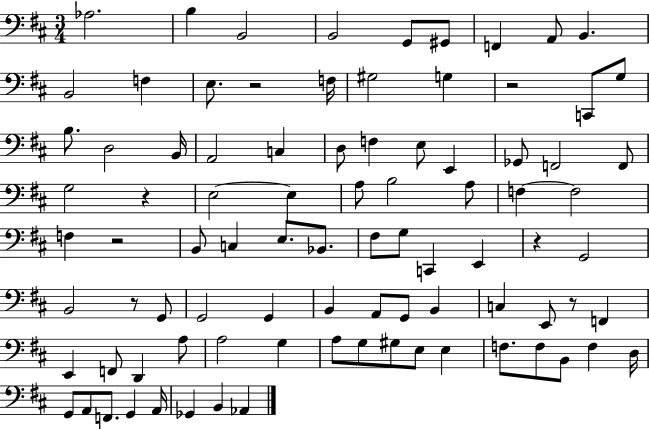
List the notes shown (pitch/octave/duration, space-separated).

Ab3/h. B3/q B2/h B2/h G2/e G#2/e F2/q A2/e B2/q. B2/h F3/q E3/e. R/h F3/s G#3/h G3/q R/h C2/e G3/e B3/e. D3/h B2/s A2/h C3/q D3/e F3/q E3/e E2/q Gb2/e F2/h F2/e G3/h R/q E3/h E3/q A3/e B3/h A3/e F3/q F3/h F3/q R/h B2/e C3/q E3/e. Bb2/e. F#3/e G3/e C2/q E2/q R/q G2/h B2/h R/e G2/e G2/h G2/q B2/q A2/e G2/e B2/q C3/q E2/e R/e F2/q E2/q F2/e D2/q A3/e A3/h G3/q A3/e G3/e G#3/e E3/e E3/q F3/e. F3/e B2/e F3/q D3/s G2/e A2/e F2/e. G2/q A2/s Gb2/q B2/q Ab2/q